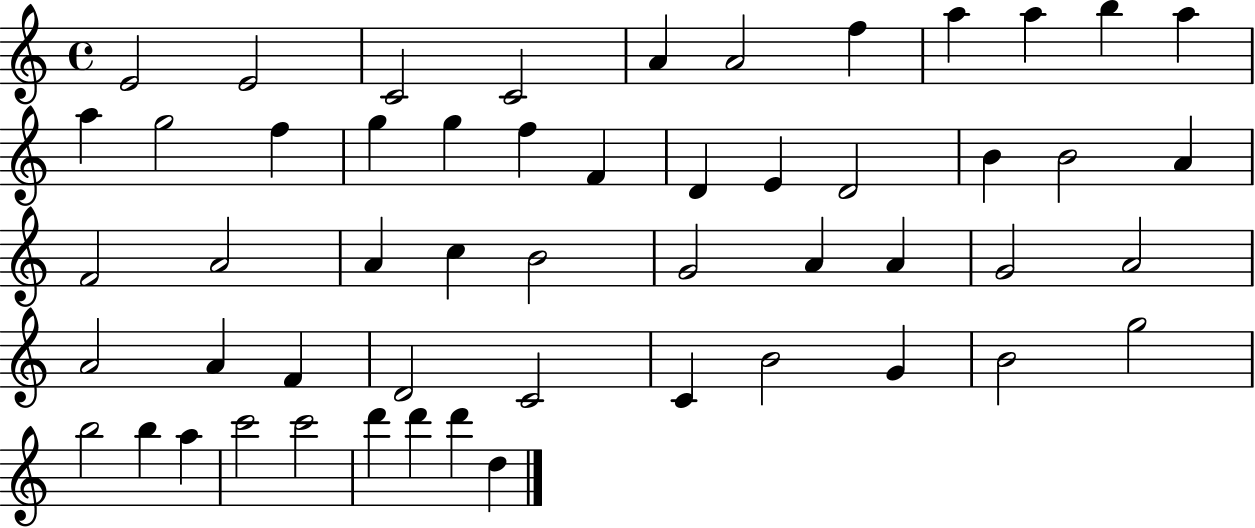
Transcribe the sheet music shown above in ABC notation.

X:1
T:
M:C
L:1/8
K:C
E4 E4 | C4 C4 | A2 A4 f2 | a2 a2 b2 a2 |
a2 g4 f2 | g2 g2 f2 F2 | D2 E2 D4 | B2 B4 A2 |
F4 A4 | A2 c2 B4 | G4 A2 A2 | G4 A4 |
A4 A2 F2 | D4 C4 | C2 B4 G2 | B4 g4 |
b4 b2 a2 | c'4 c'4 | d'2 d'2 d'2 d2 |]